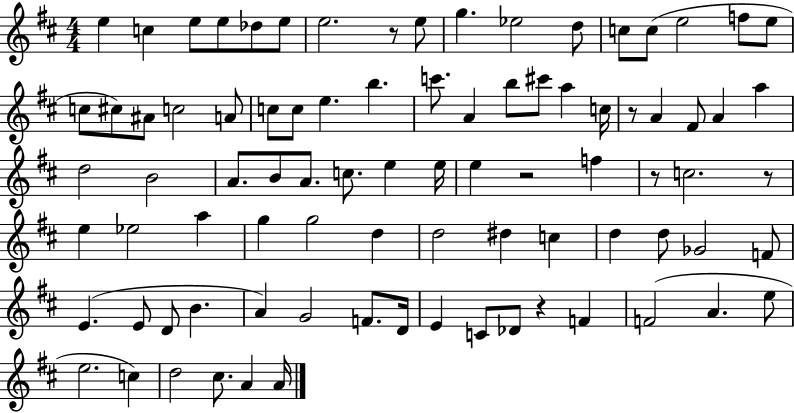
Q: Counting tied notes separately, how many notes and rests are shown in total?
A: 86